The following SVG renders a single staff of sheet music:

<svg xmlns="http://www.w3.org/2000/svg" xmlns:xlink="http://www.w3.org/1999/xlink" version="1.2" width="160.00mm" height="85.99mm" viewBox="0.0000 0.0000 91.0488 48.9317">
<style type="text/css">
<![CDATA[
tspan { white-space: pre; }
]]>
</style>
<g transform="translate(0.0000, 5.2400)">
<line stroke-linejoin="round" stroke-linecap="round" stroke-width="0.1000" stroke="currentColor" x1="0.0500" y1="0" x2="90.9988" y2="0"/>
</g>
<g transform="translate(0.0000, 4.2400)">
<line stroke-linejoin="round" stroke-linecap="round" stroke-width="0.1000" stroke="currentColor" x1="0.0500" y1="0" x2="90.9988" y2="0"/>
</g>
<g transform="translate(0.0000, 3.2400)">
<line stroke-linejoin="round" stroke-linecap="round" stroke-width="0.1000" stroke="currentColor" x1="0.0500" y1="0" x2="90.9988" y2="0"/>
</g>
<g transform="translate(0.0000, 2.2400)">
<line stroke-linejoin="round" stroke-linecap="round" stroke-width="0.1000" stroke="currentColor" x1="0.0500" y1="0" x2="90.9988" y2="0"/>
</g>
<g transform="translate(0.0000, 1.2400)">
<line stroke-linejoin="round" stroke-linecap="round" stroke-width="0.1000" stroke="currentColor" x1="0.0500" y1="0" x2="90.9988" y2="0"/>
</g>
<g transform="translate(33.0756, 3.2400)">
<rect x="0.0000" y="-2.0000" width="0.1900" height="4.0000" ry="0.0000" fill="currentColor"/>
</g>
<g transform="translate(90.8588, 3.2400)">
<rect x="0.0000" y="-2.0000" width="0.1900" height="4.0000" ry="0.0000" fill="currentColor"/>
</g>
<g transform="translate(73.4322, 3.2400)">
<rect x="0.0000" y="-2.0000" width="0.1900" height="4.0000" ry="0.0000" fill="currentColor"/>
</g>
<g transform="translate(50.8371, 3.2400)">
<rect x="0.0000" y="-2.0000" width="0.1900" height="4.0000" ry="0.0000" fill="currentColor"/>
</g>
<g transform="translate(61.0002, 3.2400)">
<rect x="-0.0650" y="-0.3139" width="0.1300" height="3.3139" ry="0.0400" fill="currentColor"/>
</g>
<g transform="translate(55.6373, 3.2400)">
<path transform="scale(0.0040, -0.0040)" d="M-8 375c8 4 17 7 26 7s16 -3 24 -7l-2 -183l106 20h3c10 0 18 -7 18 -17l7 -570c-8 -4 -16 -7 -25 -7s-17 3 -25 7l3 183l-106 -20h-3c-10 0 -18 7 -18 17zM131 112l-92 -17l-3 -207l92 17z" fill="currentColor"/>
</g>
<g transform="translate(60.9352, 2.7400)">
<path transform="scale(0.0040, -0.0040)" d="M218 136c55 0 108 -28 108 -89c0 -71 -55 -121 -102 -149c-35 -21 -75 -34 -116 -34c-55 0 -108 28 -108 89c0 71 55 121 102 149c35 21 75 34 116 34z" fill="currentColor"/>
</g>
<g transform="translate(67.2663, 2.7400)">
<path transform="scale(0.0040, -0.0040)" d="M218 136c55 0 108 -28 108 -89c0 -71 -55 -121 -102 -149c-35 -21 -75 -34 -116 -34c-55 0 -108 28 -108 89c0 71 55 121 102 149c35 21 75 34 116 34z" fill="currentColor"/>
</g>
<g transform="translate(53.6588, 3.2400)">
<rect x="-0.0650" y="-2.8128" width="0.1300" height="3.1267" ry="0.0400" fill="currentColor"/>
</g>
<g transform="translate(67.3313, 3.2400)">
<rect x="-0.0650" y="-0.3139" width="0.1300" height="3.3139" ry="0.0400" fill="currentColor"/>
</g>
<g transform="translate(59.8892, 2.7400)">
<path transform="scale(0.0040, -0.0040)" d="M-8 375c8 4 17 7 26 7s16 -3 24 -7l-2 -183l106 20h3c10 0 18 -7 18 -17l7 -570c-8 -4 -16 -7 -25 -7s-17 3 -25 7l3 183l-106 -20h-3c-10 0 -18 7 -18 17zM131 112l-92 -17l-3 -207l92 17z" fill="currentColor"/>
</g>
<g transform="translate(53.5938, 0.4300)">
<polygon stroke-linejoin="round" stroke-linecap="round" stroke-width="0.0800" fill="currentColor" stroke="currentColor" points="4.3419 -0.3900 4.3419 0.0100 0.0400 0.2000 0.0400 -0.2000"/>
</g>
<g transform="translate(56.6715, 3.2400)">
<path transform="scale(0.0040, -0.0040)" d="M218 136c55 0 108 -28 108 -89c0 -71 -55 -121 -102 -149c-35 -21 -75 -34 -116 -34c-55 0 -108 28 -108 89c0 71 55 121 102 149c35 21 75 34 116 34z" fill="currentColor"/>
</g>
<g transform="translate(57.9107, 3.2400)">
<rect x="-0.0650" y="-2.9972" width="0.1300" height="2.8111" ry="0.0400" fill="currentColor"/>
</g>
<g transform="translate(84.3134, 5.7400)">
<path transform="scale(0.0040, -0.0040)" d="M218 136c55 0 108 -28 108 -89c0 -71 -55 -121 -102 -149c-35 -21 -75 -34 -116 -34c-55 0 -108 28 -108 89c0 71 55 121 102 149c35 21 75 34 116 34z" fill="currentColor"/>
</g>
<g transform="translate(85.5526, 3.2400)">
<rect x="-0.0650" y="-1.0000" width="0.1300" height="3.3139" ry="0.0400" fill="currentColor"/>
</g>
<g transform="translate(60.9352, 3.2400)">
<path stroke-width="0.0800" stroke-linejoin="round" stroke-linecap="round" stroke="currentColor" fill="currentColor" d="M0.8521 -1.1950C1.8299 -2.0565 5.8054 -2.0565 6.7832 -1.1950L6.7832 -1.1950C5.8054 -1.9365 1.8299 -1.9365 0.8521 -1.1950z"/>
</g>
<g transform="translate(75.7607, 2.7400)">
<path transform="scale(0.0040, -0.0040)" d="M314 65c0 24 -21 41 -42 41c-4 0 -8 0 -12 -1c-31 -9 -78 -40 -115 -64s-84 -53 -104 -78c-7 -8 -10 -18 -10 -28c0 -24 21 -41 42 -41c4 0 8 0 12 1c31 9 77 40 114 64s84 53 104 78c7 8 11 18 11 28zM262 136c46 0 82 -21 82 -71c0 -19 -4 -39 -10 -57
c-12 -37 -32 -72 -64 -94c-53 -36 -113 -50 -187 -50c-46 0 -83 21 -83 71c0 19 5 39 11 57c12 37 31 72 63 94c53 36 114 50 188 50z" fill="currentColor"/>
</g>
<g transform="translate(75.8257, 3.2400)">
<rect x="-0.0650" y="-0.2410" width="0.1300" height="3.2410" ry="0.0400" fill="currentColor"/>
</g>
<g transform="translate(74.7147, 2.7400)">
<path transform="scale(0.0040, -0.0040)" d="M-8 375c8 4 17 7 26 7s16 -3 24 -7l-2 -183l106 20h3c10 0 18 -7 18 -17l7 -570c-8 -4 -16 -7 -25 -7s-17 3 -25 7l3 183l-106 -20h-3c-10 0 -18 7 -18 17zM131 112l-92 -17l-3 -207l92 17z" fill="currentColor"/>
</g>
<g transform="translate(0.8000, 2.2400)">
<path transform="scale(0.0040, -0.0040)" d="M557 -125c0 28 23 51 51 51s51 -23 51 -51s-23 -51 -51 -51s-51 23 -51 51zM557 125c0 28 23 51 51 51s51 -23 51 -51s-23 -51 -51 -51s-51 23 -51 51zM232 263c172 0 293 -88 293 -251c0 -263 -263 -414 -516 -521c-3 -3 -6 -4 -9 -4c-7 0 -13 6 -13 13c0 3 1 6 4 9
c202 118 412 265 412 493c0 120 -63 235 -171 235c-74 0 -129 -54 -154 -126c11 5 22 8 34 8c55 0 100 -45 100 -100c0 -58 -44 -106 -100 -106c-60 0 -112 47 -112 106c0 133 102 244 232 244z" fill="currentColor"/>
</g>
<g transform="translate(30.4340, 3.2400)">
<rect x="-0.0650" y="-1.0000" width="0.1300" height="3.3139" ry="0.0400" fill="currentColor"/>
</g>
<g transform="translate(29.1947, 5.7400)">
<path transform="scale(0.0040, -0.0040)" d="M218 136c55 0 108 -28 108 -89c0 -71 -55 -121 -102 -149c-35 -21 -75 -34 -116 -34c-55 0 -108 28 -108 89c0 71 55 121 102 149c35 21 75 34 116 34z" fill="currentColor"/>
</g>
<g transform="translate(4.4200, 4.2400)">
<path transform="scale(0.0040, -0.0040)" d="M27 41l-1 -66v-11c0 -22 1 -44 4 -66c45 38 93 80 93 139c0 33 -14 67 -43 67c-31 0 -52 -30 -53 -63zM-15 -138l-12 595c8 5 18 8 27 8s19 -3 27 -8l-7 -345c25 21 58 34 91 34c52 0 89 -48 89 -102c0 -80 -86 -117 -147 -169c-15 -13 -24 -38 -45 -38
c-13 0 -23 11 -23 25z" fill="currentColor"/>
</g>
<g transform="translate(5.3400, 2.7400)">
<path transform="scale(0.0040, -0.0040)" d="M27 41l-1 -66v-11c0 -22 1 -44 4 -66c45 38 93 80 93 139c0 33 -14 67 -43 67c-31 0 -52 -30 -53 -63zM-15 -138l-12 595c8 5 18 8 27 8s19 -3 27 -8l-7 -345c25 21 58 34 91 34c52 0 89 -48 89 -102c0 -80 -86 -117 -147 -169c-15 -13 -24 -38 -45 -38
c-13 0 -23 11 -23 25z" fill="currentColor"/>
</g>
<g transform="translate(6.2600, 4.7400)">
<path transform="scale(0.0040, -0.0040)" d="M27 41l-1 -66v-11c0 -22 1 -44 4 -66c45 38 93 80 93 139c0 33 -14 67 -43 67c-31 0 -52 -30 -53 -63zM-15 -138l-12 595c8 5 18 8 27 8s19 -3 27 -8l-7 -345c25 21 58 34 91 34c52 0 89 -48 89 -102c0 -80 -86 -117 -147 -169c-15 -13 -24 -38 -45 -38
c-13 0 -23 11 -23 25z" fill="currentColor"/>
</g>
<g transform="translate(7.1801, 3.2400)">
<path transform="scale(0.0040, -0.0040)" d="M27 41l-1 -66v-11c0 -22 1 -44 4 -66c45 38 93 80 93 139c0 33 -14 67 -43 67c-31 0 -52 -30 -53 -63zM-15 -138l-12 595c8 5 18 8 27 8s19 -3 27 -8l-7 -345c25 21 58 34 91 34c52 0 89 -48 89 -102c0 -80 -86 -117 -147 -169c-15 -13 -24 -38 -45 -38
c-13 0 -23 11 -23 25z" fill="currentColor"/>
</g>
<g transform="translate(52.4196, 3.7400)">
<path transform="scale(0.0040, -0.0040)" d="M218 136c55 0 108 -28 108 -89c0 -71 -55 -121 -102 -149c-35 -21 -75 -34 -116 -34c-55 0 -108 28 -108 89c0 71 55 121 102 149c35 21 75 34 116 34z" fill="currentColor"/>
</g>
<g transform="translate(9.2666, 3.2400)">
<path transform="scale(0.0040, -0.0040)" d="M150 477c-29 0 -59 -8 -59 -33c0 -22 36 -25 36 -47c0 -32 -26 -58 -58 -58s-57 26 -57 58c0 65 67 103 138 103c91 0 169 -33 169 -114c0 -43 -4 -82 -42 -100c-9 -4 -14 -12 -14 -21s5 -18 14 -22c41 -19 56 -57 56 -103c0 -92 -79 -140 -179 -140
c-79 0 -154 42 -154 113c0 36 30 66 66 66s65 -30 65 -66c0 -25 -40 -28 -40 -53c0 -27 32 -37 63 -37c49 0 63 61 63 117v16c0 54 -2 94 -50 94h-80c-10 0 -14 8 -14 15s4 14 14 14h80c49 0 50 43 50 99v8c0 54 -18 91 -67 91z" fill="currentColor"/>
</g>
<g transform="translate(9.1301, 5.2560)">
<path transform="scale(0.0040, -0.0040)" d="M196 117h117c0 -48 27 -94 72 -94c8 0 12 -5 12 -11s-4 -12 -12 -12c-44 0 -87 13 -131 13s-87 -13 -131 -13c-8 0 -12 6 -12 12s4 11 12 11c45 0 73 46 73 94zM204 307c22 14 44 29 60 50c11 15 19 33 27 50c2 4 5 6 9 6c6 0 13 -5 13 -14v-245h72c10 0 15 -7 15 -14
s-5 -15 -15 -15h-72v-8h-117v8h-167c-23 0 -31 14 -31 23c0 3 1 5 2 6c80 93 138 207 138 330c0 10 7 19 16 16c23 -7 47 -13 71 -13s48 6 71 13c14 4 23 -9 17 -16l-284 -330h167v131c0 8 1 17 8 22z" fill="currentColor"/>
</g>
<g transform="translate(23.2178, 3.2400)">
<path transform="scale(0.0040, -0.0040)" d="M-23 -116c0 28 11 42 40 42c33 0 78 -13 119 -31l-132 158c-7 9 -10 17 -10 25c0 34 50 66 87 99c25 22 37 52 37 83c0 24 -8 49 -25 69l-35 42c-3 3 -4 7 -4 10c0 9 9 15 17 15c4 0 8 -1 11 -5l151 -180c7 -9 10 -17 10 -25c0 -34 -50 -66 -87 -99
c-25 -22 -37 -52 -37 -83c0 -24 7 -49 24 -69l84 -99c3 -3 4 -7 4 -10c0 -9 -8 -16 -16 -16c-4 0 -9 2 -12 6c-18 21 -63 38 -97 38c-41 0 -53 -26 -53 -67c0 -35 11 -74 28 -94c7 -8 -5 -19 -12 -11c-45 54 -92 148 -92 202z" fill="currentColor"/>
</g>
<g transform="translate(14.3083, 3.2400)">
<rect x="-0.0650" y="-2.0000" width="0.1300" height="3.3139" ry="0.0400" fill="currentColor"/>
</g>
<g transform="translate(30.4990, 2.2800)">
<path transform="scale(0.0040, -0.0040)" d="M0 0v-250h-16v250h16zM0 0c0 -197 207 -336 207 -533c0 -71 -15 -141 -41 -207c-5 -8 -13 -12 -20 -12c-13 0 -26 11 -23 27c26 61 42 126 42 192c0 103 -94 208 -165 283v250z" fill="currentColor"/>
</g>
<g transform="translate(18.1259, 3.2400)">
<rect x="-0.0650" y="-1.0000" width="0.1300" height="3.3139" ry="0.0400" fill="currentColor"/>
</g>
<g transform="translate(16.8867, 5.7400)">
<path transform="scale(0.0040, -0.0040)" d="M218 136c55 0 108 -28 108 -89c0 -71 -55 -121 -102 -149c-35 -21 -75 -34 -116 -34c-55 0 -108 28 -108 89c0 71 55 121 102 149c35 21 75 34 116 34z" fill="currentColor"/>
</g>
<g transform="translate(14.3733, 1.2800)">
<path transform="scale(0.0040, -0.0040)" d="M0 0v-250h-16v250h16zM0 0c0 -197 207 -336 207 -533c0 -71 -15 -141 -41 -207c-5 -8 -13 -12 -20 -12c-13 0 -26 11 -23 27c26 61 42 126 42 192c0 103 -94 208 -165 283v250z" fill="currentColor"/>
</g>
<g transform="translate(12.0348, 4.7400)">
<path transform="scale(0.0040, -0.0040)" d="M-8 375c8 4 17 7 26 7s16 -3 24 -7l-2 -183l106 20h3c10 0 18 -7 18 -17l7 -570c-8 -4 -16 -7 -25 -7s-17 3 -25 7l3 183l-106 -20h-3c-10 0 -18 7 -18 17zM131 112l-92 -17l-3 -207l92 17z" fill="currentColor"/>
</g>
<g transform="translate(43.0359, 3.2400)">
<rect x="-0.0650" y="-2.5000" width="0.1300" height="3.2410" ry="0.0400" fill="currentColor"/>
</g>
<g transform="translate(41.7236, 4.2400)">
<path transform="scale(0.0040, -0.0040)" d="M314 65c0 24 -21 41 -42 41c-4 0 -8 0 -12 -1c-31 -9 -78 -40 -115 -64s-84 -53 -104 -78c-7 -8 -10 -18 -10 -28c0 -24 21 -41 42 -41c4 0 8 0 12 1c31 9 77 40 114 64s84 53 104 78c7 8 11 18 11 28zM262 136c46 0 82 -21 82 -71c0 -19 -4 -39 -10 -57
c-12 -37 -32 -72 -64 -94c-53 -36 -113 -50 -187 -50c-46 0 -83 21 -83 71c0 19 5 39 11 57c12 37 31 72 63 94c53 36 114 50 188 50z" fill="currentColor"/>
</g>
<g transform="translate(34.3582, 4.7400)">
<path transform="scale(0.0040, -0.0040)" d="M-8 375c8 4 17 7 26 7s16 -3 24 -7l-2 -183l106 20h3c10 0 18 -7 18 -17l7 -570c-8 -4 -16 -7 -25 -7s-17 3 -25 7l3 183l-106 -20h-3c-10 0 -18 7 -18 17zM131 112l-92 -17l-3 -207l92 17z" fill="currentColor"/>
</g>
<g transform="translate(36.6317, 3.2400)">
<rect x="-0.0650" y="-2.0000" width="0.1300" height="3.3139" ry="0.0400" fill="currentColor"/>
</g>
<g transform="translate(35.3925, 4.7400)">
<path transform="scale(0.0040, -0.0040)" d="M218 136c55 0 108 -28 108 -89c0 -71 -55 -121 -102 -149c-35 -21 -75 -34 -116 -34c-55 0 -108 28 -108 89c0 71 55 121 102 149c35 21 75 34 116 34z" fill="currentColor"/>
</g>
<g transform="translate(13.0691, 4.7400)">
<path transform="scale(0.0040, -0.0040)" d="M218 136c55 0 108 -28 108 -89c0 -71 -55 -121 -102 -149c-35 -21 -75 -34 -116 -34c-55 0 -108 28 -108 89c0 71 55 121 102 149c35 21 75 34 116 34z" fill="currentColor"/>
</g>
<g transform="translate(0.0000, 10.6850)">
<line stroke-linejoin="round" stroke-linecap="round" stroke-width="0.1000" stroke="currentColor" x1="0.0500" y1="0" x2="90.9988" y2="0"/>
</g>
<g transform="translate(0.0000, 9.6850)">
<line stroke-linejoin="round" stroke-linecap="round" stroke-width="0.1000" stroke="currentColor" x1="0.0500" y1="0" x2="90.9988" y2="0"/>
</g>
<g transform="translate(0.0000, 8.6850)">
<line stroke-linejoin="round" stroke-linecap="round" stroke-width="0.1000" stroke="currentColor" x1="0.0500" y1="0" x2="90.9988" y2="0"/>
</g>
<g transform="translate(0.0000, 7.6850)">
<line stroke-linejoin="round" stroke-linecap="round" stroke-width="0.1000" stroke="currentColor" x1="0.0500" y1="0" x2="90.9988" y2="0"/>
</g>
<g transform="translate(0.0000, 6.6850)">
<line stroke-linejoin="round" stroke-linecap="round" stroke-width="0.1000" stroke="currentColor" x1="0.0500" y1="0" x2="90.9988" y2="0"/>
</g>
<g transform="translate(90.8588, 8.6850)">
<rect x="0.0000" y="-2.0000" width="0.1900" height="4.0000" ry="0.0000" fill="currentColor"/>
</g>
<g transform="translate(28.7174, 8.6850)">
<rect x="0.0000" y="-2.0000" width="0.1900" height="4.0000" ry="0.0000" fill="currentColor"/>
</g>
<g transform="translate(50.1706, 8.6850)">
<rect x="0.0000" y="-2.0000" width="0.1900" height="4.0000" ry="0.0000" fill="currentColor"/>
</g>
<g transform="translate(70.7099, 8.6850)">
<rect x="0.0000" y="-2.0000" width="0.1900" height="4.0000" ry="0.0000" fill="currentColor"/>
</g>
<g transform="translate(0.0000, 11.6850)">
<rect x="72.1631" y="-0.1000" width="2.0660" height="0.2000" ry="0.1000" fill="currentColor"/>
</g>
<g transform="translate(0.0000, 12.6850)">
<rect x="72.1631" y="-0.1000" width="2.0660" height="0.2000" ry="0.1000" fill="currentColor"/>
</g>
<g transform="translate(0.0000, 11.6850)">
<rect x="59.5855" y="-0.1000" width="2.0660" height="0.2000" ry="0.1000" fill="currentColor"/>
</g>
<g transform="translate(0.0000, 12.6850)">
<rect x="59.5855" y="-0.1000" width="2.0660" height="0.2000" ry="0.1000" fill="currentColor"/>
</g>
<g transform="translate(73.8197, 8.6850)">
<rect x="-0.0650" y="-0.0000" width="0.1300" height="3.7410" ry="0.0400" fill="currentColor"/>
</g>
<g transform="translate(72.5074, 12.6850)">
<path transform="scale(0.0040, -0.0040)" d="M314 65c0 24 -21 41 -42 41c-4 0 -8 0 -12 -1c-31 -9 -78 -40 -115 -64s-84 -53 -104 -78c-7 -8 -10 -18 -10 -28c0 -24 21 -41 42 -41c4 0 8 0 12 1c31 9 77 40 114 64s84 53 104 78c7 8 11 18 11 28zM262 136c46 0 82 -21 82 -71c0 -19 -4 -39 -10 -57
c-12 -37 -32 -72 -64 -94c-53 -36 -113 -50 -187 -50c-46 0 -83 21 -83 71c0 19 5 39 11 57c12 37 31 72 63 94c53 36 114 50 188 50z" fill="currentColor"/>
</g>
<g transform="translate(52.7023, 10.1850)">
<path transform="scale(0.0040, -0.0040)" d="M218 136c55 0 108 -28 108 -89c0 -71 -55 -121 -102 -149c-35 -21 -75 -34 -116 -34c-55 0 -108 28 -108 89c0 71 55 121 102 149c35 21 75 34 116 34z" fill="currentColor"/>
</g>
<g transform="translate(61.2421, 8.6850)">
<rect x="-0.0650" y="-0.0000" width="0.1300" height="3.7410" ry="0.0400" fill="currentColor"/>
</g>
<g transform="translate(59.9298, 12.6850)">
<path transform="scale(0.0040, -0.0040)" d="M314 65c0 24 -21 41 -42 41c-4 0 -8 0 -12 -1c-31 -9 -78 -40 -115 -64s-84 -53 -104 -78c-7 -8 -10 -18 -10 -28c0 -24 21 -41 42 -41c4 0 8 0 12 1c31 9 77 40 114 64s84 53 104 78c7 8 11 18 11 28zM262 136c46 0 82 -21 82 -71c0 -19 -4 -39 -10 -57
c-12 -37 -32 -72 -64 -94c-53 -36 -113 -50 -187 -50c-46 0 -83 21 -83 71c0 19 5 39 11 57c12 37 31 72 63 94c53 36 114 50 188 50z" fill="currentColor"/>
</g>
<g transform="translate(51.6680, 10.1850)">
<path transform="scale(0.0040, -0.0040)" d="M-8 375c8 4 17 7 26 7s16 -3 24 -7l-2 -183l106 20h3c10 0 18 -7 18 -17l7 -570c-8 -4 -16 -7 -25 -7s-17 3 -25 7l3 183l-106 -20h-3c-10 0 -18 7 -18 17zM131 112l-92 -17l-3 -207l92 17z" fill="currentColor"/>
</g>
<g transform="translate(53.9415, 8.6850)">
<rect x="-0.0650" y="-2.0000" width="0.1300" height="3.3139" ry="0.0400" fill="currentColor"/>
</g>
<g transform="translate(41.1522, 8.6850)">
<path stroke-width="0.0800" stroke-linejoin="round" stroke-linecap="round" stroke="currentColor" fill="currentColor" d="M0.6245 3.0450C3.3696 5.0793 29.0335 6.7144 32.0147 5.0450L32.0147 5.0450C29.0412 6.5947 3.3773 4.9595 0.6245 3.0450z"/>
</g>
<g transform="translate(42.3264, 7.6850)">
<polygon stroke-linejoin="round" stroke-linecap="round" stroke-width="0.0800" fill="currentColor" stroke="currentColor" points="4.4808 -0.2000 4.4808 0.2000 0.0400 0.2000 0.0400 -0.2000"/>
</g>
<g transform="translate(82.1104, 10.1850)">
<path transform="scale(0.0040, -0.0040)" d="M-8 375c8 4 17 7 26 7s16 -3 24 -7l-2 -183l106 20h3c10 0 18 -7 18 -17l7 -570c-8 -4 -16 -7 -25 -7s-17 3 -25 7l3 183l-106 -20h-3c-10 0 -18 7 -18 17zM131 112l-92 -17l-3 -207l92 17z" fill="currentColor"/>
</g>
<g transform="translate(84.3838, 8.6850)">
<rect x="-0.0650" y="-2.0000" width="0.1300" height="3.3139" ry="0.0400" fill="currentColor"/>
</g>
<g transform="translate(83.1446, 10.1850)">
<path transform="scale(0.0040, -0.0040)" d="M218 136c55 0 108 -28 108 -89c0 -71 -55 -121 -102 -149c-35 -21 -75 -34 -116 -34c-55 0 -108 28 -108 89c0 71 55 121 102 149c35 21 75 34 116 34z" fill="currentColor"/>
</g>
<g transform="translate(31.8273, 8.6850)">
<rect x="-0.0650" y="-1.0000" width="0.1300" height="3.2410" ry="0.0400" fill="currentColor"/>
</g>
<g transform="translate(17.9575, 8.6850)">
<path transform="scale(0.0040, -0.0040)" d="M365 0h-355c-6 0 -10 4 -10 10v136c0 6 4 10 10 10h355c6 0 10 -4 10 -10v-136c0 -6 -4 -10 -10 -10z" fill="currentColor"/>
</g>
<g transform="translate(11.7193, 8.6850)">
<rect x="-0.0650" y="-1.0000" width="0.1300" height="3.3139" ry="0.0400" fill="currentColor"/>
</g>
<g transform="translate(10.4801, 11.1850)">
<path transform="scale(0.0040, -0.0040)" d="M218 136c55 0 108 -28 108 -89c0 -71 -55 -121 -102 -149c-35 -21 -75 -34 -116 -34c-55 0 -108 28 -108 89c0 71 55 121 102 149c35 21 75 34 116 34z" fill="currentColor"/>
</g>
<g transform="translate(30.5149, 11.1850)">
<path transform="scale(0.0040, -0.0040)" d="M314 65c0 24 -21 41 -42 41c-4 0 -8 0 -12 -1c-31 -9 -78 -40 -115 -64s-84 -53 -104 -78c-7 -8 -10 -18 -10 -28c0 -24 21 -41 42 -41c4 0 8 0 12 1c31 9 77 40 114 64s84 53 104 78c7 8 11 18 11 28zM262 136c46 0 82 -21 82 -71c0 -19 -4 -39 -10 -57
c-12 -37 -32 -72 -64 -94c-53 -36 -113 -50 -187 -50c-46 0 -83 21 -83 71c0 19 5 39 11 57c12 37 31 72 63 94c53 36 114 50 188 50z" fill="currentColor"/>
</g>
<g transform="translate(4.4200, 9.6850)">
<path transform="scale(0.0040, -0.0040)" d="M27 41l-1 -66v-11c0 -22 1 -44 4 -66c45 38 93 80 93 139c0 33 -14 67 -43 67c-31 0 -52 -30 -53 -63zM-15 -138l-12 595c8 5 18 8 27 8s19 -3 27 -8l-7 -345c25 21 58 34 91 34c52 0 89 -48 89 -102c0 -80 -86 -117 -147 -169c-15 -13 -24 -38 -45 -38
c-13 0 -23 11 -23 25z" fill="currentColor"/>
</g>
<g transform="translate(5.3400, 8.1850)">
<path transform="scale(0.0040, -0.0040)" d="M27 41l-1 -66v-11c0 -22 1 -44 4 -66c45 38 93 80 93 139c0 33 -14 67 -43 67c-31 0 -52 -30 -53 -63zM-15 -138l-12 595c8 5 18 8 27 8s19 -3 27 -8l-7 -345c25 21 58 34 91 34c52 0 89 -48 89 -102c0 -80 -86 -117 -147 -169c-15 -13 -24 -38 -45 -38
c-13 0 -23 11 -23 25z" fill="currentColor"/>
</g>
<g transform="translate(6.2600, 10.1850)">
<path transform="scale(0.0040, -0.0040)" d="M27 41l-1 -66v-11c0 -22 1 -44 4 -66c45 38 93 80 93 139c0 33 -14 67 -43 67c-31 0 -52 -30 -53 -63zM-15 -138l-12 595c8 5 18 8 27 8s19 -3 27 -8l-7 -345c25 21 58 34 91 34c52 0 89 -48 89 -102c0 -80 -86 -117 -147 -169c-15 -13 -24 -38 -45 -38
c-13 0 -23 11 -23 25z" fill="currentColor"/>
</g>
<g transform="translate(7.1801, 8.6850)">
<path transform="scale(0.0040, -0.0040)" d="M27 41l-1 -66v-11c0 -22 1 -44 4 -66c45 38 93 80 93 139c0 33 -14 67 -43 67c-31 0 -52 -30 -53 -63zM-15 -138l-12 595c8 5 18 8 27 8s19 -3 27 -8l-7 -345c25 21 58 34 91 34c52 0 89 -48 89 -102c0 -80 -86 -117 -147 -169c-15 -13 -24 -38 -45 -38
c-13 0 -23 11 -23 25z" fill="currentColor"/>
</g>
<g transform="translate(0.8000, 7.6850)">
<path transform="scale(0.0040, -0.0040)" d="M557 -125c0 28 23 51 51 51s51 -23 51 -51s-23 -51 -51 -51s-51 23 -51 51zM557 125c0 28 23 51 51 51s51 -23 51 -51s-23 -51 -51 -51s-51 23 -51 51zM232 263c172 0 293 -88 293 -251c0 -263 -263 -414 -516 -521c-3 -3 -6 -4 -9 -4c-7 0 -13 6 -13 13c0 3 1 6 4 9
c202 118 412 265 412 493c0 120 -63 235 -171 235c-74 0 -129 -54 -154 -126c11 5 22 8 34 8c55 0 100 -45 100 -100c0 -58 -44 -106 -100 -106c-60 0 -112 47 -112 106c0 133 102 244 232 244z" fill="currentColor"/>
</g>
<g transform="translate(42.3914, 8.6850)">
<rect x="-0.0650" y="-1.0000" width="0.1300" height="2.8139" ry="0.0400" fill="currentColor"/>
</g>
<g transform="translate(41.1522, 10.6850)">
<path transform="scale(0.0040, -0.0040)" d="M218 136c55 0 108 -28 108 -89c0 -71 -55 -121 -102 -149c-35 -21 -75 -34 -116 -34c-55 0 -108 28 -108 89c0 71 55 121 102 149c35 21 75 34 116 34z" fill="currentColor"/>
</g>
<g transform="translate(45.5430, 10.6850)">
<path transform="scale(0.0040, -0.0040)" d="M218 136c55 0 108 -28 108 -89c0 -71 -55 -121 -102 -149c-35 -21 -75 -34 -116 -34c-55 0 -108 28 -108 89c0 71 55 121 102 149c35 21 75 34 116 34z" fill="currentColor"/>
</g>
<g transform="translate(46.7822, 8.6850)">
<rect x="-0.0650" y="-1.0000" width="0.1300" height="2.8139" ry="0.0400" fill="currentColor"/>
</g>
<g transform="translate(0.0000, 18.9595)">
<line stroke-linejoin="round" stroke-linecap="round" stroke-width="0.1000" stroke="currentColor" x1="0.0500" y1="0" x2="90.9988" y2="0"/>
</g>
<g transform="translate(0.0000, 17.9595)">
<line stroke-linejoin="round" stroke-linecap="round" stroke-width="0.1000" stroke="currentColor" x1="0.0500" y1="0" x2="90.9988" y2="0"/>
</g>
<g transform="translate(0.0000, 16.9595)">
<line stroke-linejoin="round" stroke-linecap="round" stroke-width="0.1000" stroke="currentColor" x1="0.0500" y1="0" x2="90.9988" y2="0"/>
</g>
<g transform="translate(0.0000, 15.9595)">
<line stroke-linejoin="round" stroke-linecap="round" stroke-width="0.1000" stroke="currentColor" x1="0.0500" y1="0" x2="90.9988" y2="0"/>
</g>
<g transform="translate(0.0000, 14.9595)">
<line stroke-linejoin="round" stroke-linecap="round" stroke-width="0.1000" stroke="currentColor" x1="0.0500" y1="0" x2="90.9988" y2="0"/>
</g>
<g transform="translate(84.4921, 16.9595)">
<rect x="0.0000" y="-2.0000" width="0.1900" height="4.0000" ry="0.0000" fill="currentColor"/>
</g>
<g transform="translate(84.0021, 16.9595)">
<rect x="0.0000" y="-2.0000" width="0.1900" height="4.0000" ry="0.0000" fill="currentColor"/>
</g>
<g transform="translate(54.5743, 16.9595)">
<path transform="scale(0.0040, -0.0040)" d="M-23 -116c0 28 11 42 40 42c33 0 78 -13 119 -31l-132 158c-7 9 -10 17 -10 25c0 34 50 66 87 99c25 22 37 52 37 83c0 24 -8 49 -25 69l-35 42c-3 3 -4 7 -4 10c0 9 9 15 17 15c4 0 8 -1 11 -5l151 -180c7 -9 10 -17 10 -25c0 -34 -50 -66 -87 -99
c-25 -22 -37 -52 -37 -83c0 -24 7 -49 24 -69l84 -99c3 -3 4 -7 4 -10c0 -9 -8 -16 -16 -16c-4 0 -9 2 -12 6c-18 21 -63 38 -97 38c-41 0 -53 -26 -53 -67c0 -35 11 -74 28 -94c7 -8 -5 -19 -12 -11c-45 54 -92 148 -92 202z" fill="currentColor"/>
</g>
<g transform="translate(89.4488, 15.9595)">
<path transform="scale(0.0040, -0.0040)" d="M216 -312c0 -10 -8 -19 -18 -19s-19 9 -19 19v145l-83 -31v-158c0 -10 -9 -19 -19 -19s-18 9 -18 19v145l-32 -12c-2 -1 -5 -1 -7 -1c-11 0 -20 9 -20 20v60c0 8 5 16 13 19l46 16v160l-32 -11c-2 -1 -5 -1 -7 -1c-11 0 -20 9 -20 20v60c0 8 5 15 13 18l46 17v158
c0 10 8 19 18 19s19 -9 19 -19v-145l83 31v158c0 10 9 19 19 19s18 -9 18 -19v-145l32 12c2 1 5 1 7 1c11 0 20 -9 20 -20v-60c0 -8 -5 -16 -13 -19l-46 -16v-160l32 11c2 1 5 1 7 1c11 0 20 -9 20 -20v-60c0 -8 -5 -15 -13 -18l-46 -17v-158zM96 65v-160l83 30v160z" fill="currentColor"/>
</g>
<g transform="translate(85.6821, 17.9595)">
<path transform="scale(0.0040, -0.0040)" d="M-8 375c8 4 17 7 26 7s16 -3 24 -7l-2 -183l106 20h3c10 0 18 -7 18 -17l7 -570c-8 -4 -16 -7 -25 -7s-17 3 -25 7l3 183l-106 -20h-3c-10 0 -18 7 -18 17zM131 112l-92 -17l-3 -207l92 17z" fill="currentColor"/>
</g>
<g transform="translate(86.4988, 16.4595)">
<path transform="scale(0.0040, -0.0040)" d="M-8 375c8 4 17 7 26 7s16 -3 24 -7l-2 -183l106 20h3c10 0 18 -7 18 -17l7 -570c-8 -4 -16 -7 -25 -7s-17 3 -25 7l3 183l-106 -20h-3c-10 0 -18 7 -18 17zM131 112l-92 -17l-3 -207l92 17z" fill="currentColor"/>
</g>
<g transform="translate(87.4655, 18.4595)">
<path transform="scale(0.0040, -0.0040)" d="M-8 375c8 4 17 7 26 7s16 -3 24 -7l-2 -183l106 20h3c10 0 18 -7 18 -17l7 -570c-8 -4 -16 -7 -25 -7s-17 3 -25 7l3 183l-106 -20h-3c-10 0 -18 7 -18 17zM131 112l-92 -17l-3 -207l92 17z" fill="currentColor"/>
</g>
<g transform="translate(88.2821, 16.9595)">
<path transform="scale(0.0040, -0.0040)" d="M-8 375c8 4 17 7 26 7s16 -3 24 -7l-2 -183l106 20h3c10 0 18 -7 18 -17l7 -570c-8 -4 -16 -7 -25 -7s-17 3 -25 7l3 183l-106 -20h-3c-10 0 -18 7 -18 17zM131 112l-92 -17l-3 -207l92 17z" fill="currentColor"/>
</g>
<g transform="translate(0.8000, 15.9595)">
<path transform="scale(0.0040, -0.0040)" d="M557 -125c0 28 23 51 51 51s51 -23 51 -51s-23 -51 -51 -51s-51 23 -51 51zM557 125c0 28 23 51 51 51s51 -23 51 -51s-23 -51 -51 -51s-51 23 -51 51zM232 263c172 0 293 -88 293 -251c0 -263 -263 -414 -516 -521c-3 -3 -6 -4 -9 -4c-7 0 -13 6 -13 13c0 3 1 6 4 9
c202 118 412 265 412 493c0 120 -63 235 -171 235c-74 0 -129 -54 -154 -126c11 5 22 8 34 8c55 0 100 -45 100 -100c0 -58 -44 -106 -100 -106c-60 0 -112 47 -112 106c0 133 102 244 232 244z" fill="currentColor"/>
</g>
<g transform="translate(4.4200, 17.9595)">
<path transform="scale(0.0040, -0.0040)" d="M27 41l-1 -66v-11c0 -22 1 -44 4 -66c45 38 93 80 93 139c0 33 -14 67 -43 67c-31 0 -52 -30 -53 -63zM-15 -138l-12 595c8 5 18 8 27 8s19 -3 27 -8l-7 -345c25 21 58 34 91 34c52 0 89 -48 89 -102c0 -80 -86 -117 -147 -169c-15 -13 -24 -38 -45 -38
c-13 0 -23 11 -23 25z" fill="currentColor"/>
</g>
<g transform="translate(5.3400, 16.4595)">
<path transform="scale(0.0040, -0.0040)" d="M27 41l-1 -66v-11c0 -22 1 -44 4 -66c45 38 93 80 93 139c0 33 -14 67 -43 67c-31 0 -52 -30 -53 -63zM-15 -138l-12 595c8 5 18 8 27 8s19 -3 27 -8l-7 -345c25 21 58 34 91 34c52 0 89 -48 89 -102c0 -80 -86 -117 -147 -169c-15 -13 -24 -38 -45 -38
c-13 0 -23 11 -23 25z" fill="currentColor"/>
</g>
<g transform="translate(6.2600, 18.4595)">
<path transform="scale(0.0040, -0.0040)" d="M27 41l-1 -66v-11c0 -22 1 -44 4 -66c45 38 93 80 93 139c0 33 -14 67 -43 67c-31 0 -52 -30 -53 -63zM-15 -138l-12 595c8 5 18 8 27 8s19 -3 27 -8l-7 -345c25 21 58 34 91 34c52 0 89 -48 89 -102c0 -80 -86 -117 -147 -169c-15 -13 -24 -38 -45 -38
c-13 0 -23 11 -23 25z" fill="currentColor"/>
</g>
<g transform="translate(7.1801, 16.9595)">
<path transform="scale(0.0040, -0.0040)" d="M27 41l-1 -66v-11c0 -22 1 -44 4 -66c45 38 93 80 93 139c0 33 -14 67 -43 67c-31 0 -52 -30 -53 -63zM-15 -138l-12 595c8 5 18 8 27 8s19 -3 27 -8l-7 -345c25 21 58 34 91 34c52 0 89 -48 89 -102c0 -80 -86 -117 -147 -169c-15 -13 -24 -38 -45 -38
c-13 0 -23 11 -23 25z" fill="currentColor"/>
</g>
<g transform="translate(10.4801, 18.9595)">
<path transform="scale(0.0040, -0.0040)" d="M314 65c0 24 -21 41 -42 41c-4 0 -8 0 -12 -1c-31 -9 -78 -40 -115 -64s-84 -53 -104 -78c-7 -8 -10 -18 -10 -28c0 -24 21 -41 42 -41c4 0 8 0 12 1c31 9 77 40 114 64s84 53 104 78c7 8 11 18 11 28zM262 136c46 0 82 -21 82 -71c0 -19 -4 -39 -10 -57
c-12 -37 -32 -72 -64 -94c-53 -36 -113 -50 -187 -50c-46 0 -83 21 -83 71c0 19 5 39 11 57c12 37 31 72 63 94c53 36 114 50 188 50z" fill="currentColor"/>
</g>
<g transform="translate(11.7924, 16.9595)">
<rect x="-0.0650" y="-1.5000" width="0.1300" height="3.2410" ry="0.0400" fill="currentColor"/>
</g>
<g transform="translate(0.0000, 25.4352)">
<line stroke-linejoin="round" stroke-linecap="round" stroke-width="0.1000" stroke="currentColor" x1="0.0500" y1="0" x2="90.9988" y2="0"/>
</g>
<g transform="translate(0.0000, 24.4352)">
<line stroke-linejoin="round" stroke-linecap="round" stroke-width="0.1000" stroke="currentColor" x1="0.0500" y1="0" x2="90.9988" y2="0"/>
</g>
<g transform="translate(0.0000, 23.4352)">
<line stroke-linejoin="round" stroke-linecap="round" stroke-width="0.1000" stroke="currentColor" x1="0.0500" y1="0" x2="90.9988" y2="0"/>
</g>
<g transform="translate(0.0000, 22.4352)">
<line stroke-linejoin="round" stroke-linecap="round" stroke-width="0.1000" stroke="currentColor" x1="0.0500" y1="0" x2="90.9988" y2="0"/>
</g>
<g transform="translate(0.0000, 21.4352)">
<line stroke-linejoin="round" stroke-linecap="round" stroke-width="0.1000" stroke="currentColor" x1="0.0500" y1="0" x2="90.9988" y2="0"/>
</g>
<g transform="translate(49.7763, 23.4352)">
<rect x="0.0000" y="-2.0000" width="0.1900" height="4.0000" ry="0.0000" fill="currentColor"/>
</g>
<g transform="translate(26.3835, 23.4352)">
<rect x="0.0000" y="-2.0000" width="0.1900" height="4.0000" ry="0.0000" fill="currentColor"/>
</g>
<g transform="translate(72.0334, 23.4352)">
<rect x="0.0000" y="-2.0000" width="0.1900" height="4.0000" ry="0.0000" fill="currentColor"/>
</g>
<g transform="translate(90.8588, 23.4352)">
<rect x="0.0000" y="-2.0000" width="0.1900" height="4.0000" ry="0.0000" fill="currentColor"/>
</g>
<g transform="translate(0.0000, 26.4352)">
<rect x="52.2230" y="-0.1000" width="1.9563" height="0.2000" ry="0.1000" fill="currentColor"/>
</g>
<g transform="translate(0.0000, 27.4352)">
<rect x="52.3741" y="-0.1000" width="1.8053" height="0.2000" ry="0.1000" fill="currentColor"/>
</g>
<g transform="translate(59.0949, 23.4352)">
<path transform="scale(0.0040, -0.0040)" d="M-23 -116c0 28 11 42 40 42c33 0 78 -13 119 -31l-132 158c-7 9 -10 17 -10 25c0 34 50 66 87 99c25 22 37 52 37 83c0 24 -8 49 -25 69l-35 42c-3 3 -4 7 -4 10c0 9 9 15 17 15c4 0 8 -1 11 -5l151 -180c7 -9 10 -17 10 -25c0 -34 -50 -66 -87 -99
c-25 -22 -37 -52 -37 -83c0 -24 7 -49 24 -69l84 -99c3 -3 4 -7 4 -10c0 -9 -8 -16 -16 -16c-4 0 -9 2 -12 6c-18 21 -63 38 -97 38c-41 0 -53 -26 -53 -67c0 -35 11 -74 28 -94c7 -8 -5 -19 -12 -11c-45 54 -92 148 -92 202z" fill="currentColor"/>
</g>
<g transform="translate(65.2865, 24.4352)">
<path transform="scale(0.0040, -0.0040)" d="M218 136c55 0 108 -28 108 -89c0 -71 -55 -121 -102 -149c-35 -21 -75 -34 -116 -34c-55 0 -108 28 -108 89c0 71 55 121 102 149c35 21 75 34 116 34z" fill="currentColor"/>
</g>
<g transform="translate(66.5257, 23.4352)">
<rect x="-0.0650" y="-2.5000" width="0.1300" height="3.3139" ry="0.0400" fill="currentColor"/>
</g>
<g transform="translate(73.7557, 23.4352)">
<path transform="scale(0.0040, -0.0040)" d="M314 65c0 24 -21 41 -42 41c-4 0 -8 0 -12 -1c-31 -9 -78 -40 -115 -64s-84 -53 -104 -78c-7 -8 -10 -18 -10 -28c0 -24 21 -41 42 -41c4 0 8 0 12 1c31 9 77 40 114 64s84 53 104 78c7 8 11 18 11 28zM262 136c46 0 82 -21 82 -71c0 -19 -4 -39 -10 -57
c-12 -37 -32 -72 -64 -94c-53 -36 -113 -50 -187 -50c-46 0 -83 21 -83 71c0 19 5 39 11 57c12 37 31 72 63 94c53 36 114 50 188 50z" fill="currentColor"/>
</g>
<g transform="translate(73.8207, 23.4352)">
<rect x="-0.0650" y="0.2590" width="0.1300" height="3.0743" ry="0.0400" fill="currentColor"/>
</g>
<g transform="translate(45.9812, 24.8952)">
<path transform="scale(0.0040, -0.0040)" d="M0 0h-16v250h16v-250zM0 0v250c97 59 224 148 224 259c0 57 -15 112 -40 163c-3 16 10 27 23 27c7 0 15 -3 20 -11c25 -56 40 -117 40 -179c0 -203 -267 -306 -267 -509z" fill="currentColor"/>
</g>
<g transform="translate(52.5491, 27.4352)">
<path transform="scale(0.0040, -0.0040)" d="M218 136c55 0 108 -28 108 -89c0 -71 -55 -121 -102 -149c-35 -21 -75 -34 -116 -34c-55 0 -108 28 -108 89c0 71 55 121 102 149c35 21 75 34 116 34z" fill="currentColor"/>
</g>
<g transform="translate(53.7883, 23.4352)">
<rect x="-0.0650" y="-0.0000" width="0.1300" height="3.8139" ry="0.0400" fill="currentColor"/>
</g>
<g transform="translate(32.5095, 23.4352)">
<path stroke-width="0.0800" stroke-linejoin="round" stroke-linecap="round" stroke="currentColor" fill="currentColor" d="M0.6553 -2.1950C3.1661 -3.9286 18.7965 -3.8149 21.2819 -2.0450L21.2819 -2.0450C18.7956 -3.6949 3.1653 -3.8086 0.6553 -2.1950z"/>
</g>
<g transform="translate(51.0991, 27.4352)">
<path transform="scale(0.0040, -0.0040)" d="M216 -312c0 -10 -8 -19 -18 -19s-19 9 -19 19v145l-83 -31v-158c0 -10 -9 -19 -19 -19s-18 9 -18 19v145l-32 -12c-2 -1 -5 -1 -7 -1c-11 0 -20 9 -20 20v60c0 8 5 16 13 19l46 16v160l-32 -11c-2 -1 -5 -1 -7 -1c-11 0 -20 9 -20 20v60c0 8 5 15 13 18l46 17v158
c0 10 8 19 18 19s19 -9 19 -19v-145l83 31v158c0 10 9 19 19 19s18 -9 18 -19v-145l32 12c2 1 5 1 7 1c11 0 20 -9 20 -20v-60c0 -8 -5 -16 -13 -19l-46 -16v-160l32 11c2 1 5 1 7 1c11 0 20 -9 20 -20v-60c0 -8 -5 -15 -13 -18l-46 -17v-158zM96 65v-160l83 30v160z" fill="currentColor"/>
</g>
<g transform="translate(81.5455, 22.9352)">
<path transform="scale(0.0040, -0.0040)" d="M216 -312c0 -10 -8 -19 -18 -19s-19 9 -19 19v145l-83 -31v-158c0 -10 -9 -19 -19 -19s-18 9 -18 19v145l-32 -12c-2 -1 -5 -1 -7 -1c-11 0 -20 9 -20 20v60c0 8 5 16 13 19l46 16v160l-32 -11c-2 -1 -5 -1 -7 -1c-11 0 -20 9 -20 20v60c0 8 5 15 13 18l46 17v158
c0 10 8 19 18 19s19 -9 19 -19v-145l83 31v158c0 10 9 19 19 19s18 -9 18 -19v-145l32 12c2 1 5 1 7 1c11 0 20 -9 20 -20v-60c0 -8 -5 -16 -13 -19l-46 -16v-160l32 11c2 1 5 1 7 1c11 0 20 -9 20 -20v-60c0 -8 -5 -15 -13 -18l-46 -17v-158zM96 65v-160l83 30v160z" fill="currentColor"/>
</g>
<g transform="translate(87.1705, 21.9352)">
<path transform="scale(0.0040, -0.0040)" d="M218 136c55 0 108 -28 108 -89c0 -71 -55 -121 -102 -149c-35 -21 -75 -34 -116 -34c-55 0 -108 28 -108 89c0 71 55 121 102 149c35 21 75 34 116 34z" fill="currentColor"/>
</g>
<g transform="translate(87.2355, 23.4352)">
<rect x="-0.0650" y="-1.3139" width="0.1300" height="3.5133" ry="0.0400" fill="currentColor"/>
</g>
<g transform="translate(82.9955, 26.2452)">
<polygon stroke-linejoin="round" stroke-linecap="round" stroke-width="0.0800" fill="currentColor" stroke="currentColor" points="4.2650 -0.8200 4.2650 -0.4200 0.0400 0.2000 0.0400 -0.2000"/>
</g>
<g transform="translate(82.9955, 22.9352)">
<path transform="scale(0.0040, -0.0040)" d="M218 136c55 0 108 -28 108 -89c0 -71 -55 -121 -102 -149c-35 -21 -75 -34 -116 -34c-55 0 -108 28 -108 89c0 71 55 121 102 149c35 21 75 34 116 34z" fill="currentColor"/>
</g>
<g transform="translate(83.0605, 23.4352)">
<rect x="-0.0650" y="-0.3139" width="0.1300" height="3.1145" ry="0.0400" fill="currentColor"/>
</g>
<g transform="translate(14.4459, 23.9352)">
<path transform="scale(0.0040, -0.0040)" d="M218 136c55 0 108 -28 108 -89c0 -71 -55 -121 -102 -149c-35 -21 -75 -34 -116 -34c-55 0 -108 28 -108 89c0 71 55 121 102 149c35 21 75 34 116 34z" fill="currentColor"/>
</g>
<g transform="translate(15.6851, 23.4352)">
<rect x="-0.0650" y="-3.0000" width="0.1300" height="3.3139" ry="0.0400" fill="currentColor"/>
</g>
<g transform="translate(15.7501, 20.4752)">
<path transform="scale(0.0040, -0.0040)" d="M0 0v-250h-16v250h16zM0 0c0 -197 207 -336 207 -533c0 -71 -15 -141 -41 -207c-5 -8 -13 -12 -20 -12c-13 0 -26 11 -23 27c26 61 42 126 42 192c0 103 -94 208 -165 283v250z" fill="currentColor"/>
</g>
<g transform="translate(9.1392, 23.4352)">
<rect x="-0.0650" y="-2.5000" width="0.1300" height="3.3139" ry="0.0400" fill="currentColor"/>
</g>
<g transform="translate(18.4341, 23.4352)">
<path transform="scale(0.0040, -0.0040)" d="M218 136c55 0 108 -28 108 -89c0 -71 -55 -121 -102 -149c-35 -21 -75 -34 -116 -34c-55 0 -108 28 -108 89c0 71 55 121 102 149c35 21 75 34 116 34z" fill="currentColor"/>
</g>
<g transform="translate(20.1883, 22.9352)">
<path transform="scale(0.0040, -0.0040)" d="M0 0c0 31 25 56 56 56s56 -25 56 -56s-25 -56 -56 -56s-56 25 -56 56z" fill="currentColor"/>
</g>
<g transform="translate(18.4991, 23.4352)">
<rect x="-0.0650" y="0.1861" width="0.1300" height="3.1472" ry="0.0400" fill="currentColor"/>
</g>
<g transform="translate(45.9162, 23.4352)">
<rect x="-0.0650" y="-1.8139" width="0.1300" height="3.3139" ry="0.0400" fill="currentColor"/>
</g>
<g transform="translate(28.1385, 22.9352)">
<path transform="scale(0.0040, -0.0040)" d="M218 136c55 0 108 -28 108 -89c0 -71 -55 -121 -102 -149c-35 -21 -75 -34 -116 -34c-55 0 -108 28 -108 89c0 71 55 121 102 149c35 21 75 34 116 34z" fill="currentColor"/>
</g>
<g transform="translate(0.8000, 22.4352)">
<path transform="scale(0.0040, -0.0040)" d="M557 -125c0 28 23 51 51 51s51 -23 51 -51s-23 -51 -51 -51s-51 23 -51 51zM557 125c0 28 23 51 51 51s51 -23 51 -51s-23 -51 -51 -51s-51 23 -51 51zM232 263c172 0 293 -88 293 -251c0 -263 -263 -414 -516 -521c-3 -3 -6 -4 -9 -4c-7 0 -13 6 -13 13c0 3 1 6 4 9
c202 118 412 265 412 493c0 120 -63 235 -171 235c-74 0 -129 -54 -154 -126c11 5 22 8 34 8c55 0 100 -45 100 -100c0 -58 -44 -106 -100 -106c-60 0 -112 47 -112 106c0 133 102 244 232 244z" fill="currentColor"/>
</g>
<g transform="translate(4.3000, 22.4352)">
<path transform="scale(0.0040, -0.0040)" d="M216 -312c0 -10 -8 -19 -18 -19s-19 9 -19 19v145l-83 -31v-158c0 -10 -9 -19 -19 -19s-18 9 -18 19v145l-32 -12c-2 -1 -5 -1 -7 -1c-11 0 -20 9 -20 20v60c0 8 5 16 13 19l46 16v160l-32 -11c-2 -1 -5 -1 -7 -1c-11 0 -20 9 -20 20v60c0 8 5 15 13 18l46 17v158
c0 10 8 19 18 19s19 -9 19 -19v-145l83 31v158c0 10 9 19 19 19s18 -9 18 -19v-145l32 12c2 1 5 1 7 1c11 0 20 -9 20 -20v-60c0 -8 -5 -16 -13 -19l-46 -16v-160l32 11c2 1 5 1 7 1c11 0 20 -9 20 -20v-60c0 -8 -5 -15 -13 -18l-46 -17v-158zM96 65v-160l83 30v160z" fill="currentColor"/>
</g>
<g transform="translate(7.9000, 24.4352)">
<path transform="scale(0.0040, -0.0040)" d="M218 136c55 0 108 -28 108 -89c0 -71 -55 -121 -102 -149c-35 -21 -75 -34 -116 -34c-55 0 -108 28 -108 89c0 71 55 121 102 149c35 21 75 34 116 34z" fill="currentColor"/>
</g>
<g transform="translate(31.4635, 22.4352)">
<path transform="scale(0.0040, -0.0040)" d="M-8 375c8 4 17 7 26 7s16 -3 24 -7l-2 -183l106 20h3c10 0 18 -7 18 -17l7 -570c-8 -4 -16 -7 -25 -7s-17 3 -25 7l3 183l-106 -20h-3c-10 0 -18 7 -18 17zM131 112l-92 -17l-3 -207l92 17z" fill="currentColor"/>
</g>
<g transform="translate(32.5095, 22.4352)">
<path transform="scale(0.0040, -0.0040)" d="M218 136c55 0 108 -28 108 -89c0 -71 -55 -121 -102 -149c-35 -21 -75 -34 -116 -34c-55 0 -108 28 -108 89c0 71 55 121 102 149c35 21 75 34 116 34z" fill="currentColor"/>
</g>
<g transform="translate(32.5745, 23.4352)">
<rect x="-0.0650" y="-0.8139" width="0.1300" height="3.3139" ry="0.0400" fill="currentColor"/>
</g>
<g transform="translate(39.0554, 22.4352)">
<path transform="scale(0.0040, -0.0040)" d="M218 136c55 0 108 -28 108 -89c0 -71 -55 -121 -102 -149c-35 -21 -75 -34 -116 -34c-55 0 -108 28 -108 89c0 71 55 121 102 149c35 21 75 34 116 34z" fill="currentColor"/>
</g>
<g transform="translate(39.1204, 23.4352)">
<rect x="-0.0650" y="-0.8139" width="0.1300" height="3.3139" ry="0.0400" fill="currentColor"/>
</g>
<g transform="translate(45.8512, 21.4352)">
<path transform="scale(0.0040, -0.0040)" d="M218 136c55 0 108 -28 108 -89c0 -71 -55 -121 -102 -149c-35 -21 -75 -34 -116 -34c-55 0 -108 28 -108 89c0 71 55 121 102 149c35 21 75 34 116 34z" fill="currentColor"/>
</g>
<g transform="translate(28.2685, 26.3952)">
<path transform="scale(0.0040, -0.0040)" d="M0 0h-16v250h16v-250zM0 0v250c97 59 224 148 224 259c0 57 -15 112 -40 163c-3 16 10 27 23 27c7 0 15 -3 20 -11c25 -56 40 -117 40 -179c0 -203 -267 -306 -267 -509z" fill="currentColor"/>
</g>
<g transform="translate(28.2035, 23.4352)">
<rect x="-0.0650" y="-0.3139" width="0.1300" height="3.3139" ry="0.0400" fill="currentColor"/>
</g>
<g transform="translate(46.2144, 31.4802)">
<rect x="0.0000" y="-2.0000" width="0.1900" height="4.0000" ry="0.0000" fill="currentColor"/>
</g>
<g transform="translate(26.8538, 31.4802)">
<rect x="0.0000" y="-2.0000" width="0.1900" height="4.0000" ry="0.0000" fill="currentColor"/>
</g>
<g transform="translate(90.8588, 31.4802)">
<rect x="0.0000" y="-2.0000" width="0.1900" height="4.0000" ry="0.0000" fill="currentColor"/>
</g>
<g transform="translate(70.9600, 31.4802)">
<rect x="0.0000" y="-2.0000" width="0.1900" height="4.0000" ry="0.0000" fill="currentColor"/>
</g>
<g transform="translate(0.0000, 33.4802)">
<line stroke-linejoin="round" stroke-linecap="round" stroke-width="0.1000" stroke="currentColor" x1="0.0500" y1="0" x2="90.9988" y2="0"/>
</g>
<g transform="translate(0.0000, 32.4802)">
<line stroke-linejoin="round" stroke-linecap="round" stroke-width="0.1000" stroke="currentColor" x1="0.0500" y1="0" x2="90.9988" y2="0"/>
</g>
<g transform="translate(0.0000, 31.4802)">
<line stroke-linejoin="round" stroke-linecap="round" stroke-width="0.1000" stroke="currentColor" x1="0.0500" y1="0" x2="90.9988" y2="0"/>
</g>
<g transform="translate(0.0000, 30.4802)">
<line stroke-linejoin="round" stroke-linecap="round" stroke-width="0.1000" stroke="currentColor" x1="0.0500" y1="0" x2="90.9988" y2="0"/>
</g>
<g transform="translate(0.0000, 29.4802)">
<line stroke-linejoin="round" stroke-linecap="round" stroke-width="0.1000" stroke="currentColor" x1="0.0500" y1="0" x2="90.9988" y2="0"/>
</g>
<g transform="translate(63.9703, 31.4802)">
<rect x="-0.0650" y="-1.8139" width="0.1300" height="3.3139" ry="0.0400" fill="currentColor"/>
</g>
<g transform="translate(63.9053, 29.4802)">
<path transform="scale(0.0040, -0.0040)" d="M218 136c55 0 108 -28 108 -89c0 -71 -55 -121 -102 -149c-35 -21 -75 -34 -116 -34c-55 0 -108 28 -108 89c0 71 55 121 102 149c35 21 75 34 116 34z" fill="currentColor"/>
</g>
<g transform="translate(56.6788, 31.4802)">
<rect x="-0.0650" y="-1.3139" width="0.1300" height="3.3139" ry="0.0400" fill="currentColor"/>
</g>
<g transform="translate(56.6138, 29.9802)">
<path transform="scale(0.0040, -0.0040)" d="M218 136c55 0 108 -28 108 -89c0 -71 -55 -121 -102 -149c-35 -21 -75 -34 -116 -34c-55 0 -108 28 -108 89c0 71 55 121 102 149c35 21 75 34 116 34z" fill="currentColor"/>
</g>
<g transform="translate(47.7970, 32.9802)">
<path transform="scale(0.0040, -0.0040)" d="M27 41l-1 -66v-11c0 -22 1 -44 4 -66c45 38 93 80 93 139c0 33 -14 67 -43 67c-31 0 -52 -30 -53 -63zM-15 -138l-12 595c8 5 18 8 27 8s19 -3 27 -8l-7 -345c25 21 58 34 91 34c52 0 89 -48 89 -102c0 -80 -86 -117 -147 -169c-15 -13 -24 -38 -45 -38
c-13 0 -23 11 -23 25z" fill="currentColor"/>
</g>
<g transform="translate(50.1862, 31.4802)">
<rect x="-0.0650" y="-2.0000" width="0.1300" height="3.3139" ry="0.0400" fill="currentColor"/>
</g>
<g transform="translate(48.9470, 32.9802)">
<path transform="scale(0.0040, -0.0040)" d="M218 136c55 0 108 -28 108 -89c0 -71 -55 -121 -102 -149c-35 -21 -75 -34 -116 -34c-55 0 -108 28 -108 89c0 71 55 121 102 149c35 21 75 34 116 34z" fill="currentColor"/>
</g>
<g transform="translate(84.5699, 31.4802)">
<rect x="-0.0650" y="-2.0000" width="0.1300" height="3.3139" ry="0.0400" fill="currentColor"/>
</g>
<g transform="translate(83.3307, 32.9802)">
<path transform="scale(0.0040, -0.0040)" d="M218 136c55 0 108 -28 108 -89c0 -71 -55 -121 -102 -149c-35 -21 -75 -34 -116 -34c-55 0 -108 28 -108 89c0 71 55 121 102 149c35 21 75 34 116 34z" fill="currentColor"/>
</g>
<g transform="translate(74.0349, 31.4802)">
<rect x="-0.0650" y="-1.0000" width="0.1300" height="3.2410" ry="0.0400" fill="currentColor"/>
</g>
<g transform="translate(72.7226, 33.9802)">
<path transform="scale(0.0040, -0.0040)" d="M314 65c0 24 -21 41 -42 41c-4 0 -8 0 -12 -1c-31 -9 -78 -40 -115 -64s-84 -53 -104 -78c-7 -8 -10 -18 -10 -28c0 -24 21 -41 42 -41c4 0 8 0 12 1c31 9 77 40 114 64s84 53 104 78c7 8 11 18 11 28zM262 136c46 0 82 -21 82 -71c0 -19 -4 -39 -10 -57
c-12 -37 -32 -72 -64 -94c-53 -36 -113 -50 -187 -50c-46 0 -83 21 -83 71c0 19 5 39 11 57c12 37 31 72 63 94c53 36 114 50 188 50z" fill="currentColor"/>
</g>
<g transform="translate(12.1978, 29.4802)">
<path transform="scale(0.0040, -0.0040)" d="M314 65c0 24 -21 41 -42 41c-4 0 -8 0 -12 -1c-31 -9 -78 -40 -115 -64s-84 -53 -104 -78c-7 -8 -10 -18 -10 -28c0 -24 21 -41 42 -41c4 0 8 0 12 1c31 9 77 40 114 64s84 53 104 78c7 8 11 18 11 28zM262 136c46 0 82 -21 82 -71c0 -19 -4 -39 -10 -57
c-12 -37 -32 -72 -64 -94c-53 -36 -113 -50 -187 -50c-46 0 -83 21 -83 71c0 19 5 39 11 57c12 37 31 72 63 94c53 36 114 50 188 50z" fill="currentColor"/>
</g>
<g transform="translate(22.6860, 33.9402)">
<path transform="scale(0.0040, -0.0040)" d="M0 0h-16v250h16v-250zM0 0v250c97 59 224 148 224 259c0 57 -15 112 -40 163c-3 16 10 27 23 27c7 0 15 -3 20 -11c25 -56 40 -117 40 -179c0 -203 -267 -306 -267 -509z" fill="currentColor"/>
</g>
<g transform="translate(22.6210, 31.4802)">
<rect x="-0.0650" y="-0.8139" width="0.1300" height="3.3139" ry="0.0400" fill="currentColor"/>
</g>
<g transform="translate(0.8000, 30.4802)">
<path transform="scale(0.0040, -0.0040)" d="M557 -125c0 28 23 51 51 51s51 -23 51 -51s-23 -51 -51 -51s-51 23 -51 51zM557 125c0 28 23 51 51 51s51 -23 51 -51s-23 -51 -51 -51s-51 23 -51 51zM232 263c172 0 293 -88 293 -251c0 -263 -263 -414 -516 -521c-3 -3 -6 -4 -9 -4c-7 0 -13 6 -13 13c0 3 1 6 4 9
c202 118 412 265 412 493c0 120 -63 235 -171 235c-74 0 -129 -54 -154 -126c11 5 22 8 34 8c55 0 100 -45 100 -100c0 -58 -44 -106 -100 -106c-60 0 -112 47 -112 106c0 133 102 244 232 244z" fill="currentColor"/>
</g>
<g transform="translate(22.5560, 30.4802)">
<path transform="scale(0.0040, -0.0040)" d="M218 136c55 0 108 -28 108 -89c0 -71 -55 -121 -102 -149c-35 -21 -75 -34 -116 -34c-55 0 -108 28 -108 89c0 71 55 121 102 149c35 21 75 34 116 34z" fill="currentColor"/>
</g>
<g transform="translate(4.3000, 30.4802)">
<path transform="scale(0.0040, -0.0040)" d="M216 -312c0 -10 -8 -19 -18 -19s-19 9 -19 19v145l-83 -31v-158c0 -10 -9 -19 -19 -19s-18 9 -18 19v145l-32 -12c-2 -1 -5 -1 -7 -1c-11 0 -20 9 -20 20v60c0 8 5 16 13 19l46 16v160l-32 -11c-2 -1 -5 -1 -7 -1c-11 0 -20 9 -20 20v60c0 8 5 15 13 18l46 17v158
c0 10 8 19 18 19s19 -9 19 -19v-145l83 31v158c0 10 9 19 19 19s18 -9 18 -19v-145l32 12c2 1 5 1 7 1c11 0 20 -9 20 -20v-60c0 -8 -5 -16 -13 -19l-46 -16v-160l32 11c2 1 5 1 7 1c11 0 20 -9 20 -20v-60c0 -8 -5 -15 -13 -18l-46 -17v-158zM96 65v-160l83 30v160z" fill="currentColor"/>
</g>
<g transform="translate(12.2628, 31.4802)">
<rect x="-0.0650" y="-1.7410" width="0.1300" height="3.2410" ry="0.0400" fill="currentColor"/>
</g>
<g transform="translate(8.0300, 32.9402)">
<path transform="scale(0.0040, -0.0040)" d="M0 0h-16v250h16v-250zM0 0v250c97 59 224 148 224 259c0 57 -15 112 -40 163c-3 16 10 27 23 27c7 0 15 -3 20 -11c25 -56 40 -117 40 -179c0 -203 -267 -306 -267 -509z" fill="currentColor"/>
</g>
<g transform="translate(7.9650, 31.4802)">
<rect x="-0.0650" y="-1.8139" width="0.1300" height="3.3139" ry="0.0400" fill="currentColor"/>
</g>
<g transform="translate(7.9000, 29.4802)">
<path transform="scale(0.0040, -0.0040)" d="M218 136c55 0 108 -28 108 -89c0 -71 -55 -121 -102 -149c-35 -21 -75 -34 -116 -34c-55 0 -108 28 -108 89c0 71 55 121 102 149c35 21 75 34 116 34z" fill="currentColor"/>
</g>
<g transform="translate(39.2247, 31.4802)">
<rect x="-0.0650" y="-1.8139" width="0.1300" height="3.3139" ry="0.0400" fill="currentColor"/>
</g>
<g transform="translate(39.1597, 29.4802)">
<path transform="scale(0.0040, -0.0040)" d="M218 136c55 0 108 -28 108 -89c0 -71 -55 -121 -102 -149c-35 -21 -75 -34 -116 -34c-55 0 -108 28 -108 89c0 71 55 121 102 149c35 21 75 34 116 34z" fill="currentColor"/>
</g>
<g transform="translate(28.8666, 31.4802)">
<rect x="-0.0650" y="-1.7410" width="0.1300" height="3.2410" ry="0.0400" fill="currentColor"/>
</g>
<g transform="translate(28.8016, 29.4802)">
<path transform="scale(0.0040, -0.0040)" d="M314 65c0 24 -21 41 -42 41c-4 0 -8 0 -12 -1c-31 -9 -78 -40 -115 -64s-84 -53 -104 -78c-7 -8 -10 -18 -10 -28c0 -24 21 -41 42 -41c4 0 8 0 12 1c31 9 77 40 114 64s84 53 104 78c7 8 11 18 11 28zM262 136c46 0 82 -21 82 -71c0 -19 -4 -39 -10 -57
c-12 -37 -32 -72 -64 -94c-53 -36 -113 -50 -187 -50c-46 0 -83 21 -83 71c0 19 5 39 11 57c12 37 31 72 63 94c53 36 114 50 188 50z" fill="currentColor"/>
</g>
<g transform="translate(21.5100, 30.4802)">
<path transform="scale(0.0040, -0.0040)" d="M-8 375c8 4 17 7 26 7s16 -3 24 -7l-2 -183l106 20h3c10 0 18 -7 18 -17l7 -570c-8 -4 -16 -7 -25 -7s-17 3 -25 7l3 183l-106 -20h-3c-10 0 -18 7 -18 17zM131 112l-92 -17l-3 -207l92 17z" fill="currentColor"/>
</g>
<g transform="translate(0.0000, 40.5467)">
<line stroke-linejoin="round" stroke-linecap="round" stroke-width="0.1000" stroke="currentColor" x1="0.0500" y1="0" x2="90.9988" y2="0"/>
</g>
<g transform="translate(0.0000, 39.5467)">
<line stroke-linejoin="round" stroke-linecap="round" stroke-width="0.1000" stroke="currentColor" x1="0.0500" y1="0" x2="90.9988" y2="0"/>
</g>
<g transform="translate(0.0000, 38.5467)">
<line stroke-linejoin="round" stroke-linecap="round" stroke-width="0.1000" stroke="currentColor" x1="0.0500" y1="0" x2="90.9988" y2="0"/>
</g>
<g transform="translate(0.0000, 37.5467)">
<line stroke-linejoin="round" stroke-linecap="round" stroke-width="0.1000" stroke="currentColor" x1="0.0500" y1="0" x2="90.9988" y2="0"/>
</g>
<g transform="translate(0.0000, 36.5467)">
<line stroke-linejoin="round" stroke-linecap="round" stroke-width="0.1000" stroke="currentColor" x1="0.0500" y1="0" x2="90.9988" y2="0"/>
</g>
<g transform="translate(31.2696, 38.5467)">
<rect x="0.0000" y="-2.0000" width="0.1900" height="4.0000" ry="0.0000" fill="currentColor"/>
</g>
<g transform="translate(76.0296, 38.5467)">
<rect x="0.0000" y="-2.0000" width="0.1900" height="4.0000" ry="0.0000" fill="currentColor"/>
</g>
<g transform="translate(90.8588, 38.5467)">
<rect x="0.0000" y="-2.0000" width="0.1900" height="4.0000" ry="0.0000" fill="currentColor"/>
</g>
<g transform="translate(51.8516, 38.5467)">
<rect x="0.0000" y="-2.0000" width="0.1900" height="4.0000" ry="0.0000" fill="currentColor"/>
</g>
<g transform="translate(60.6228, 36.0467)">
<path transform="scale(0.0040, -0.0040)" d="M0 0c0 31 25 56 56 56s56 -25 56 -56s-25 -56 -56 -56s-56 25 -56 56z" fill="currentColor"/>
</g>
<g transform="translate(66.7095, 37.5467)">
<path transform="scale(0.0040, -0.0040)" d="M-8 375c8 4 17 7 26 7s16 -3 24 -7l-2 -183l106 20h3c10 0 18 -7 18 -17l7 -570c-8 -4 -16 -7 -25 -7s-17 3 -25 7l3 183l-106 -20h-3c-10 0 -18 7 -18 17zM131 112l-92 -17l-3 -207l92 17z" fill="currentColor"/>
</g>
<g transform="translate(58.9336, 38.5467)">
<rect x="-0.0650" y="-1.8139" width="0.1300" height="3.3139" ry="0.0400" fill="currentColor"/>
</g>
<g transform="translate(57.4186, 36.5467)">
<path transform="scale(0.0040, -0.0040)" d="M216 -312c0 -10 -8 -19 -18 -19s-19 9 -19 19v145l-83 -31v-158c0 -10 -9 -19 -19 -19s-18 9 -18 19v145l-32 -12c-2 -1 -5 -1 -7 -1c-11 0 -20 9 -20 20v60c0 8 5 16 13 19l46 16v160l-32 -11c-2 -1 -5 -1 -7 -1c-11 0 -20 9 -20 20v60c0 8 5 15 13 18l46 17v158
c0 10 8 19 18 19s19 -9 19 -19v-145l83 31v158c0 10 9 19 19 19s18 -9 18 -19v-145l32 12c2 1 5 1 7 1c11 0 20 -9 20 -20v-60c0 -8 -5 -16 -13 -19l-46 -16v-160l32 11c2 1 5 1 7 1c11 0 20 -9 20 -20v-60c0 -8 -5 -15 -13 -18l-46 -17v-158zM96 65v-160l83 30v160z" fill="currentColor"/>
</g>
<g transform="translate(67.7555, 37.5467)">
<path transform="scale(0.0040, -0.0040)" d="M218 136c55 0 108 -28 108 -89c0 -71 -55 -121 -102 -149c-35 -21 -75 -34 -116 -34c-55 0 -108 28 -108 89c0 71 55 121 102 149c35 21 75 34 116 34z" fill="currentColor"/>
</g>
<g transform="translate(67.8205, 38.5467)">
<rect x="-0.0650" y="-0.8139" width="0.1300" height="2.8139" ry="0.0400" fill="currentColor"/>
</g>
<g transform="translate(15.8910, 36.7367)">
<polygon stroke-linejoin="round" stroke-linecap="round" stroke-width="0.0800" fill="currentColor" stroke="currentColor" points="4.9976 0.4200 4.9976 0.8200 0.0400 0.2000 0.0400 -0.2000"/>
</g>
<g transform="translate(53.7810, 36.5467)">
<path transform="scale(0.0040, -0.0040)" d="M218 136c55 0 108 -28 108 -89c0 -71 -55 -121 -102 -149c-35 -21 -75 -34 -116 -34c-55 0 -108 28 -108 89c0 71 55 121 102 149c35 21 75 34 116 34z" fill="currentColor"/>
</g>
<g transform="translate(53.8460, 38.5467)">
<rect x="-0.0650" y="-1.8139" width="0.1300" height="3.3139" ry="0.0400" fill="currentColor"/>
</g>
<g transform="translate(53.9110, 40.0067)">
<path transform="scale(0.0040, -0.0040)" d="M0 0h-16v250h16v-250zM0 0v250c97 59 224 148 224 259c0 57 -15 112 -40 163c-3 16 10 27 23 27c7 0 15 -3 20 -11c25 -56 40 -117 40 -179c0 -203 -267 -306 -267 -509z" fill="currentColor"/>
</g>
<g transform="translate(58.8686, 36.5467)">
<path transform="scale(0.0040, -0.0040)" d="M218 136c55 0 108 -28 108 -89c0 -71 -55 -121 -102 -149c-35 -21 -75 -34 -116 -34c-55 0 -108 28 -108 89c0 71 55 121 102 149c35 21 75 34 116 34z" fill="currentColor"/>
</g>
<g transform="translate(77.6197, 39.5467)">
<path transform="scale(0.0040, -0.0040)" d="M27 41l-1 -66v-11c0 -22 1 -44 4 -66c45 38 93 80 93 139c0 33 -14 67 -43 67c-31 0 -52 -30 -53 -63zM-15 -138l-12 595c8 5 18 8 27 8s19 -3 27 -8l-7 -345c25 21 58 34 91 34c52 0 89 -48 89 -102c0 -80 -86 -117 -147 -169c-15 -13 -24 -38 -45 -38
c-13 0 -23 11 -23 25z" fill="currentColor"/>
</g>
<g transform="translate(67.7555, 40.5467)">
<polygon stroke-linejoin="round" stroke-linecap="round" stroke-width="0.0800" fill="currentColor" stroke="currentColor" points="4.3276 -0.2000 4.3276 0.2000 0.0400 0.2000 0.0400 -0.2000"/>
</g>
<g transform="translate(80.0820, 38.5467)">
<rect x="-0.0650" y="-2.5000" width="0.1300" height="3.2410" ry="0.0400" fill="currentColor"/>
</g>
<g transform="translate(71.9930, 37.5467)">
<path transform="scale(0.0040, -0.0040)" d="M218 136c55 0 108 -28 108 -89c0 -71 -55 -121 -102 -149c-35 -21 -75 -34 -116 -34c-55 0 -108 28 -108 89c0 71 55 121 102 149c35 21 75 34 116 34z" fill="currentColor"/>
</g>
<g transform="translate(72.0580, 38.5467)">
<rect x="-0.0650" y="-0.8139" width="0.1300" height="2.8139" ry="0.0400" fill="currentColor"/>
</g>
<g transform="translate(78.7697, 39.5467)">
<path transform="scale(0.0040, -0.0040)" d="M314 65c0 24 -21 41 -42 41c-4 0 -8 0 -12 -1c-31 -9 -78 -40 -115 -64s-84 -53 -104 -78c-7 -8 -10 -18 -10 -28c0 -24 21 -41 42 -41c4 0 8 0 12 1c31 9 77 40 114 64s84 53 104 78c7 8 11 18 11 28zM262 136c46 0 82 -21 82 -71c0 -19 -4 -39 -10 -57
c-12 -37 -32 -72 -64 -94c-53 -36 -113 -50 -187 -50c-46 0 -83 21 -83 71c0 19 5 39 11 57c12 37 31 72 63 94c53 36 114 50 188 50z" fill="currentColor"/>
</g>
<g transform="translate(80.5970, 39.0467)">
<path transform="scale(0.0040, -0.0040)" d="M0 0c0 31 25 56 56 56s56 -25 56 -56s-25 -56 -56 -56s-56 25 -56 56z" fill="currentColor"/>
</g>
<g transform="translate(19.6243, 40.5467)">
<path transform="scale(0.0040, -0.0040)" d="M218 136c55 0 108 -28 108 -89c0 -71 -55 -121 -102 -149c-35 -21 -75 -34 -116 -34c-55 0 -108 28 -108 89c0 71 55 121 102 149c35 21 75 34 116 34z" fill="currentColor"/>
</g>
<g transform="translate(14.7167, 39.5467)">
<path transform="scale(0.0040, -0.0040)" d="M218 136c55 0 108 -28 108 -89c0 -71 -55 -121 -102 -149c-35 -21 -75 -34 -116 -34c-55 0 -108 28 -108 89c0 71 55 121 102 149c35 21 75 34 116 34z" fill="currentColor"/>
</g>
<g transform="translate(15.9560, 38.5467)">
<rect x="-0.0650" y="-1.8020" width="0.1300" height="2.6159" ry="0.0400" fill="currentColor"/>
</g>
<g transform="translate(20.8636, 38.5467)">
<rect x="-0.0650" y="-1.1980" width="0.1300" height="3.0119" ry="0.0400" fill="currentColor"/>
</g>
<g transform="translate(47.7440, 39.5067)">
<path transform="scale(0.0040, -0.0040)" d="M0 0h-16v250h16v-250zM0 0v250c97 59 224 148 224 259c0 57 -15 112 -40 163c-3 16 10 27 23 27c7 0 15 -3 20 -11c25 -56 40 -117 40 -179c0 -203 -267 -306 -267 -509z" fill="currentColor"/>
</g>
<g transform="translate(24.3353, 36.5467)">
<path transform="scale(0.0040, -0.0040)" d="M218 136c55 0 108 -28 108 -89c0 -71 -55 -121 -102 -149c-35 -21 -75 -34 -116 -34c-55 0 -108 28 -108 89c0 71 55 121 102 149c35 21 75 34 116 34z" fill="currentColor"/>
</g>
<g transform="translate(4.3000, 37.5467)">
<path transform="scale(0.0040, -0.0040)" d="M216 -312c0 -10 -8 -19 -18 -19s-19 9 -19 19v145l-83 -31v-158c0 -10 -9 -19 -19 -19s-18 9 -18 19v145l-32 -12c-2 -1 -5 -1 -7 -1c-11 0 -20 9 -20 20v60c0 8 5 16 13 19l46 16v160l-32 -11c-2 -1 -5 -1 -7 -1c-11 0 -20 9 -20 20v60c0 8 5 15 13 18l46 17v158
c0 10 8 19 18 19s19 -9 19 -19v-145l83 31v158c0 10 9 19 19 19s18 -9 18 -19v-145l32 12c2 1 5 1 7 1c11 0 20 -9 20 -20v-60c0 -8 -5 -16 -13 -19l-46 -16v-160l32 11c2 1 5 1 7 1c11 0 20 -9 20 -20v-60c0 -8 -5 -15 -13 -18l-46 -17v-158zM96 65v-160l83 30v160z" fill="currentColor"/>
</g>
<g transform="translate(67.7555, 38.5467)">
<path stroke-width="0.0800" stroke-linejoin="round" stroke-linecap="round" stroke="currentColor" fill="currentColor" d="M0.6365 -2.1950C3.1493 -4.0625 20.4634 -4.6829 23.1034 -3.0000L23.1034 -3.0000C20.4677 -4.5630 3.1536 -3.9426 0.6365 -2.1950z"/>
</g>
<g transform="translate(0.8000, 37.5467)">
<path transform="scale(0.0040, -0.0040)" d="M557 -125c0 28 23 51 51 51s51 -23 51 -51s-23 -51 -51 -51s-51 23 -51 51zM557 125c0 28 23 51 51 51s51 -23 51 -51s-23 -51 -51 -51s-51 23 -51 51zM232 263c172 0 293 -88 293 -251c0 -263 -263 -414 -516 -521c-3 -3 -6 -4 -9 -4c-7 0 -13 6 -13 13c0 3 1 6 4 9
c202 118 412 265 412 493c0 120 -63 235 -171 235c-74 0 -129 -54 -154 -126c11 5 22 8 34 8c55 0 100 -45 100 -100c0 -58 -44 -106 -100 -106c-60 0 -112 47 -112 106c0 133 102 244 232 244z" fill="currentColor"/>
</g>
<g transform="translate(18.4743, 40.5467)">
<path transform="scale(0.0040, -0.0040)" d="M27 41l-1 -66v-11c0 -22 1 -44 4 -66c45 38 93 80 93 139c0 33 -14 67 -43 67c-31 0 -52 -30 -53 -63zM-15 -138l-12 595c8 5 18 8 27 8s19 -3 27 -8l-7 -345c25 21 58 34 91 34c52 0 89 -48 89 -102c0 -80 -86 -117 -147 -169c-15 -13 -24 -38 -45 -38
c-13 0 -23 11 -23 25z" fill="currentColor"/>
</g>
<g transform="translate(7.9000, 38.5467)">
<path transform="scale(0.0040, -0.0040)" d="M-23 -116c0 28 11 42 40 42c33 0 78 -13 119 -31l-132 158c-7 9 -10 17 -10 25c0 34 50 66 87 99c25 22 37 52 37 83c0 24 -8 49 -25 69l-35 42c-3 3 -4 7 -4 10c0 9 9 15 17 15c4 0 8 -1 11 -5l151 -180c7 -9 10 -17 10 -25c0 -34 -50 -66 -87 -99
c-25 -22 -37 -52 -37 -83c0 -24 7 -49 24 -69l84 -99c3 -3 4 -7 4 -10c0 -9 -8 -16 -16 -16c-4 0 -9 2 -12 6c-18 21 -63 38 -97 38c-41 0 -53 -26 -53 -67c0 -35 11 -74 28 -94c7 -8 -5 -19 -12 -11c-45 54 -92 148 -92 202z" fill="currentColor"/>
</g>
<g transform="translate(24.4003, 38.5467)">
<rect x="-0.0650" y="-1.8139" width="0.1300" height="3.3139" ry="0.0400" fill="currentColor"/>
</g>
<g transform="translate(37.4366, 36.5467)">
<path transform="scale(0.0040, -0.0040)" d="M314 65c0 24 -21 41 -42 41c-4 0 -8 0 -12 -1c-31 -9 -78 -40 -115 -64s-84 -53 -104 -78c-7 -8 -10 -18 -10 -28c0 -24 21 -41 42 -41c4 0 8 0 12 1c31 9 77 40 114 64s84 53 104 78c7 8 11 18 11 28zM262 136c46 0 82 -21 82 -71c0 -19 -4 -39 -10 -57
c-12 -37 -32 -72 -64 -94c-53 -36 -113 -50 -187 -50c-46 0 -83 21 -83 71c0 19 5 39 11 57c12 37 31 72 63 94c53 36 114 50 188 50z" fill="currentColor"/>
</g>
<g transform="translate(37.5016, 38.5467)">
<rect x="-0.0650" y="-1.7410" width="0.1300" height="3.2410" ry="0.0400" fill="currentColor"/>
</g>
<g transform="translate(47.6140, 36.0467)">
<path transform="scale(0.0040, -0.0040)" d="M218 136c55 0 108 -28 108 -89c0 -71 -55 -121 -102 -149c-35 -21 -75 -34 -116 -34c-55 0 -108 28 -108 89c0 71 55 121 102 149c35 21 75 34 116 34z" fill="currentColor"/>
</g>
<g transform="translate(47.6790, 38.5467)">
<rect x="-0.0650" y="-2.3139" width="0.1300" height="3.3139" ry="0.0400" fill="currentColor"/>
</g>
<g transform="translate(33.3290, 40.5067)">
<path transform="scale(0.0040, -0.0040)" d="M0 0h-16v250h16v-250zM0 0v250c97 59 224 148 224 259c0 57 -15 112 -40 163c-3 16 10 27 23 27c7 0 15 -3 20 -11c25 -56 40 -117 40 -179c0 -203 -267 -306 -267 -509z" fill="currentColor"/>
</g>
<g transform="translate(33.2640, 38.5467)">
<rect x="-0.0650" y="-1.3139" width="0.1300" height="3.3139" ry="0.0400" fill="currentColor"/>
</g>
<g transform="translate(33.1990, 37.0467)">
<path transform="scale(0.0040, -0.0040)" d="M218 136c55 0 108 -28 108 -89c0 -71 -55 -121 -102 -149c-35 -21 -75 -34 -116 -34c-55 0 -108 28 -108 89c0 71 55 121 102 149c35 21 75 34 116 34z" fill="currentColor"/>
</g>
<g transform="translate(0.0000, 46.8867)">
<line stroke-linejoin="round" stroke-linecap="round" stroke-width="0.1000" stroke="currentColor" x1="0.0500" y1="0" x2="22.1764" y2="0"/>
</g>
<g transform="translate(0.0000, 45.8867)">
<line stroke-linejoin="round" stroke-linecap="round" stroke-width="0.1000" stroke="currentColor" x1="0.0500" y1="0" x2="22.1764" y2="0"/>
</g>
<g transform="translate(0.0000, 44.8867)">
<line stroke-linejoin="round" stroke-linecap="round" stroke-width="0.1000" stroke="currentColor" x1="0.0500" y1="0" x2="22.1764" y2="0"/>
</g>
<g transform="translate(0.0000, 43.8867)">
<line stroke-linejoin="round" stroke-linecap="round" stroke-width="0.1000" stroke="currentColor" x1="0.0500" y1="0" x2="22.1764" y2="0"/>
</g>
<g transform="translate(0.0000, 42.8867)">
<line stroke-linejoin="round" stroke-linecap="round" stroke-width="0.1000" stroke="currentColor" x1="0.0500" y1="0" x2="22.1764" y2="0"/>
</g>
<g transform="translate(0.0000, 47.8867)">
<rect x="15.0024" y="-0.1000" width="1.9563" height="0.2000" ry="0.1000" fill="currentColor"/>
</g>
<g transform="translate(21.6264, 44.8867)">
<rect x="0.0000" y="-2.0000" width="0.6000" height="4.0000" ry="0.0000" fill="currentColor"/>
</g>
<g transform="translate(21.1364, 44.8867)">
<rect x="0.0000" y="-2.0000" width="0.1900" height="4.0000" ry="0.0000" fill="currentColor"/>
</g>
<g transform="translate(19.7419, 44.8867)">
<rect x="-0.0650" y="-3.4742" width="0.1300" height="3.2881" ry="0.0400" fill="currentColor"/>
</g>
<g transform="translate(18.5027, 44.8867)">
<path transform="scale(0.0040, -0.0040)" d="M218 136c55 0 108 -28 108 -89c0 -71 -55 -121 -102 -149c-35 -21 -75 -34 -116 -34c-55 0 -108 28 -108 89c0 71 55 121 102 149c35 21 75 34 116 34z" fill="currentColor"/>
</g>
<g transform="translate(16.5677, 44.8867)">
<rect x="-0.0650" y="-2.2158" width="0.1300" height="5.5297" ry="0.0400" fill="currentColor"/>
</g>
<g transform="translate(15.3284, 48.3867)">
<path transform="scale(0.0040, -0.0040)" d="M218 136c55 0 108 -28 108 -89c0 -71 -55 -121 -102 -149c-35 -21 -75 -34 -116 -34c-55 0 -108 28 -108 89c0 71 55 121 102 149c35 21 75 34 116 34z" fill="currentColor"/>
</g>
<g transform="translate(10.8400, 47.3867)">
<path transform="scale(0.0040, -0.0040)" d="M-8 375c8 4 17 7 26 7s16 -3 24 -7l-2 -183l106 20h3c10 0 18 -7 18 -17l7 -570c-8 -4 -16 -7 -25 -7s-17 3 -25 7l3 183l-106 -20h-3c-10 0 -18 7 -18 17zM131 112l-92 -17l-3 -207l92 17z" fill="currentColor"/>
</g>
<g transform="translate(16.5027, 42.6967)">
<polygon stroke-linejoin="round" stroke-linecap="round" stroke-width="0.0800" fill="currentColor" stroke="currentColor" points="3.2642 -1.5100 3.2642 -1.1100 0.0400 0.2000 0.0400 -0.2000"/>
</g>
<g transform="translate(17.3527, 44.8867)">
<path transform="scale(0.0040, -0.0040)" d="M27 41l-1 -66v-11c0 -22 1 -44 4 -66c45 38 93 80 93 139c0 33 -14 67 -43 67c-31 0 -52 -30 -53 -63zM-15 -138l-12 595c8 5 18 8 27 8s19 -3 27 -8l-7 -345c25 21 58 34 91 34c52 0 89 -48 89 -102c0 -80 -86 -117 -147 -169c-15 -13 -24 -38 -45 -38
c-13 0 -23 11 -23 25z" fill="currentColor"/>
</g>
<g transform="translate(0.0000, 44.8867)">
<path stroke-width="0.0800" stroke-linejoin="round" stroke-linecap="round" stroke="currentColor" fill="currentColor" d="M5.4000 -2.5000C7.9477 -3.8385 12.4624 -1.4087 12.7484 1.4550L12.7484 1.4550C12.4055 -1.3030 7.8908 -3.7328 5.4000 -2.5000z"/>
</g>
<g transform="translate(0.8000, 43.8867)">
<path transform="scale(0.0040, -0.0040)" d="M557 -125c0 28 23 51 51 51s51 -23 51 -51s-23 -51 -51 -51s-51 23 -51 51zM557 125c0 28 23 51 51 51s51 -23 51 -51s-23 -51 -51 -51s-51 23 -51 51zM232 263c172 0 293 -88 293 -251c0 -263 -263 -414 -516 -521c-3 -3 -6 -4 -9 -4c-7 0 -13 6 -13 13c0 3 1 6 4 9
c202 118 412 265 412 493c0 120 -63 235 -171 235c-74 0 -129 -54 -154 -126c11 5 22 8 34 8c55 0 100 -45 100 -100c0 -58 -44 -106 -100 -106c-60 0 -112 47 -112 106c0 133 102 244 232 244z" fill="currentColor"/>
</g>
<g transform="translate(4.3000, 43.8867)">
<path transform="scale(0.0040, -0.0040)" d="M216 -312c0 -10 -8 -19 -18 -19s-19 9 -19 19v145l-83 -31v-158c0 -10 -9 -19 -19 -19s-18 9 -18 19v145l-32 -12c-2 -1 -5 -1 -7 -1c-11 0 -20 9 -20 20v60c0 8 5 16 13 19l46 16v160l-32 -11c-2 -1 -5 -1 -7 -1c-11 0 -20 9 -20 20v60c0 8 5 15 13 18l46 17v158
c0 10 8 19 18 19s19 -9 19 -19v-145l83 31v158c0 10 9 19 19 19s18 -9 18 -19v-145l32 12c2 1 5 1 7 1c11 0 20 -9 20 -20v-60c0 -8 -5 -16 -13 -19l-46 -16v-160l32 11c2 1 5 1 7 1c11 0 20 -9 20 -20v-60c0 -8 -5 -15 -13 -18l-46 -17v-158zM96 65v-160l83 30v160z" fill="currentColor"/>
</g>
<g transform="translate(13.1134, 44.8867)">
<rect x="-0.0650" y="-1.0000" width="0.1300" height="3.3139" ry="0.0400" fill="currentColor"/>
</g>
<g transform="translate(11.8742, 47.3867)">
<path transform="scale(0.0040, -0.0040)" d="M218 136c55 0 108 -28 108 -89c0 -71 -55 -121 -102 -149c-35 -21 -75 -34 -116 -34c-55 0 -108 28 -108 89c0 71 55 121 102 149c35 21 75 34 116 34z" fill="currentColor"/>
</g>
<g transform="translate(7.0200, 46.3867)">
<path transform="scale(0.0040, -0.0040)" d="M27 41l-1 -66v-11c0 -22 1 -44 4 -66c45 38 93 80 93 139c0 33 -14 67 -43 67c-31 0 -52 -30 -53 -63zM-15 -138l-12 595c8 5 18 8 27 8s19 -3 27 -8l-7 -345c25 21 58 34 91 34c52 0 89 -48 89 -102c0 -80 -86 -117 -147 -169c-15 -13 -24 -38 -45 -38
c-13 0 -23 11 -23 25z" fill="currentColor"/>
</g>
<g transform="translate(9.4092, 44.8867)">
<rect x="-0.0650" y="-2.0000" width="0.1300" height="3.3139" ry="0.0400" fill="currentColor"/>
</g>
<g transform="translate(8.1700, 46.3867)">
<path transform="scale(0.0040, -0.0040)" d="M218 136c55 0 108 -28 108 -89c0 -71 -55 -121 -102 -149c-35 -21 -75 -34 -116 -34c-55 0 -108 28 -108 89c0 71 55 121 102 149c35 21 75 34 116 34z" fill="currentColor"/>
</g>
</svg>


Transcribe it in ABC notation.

X:1
T:
M:3/4
L:1/8
K:Ab clef=bass
=A,, F,,2 z2 F,, | =A,,2 B,,4 | C, =D, =E,2- =E,2 | =E,4 F,,2 |
F,,2 z4 | F,,4 (G,, G,, | =A,,2 C,,4 | C,,4) =A,,2 |
G,,4 z2 ||
K:G clef=bass
B,,2 C, D,3 | E, (=F,2 =F,2 A, | ^C,,2) z2 B,,2 | D,4 ^E, G, |
A, A,4 =F, | A,4 A,2 | _A,,2 G,2 =A,2 | F,,4 A,,2 |
z2 B,, _G,, A,2 | G, A,4 B, | A, ^A,3 (=F, =F, | _B,,6 |
_A,,2 =F,,2) D,, _D, |]